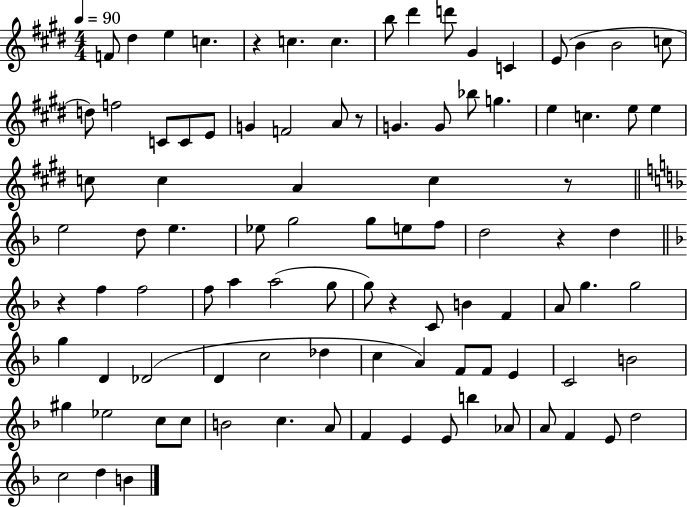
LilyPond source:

{
  \clef treble
  \numericTimeSignature
  \time 4/4
  \key e \major
  \tempo 4 = 90
  f'8 dis''4 e''4 c''4. | r4 c''4. c''4. | b''8 dis'''4 d'''8 gis'4 c'4 | e'8( b'4 b'2 c''8 | \break d''8) f''2 c'8 c'8 e'8 | g'4 f'2 a'8 r8 | g'4. g'8 bes''8 g''4. | e''4 c''4. e''8 e''4 | \break c''8 c''4 a'4 c''4 r8 | \bar "||" \break \key f \major e''2 d''8 e''4. | ees''8 g''2 g''8 e''8 f''8 | d''2 r4 d''4 | \bar "||" \break \key d \minor r4 f''4 f''2 | f''8 a''4 a''2( g''8 | g''8) r4 c'8 b'4 f'4 | a'8 g''4. g''2 | \break g''4 d'4 des'2( | d'4 c''2 des''4 | c''4 a'4) f'8 f'8 e'4 | c'2 b'2 | \break gis''4 ees''2 c''8 c''8 | b'2 c''4. a'8 | f'4 e'4 e'8 b''4 aes'8 | a'8 f'4 e'8 d''2 | \break c''2 d''4 b'4 | \bar "|."
}